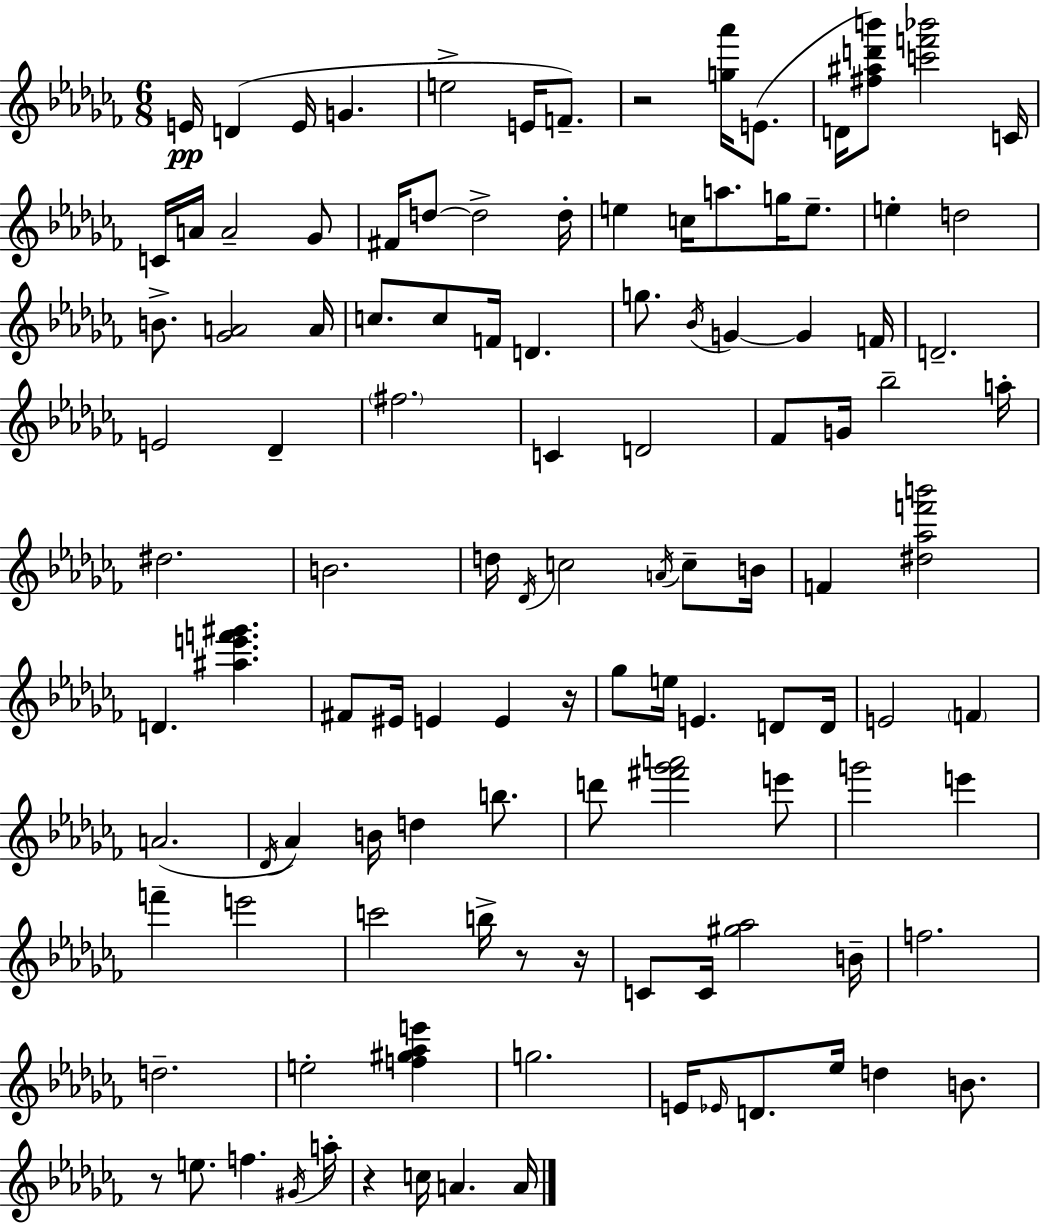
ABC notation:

X:1
T:
M:6/8
L:1/8
K:Abm
!pp!=E/2 (=D2 =E/2 =G3 | !accent!=e4 =E/2 !tenuto!=F3/2) | z4 [=ga']/2 (=E3/2 | =D/2 [^f^a=d'=b']) [=c'=f'_b']4 =C/2 |
=C/2 =A/2 !tenuto!=A4 G | ^F/2 =d- !accent!=d4 .=d/2 | =e2 =c/2 =a3/2 =g/2 !tenuto!=e3/2 | .=e2 =d4 |
!accent!=B3/2 [G=A]4 =A/2 | =c3/2 =c =F/2 =D3 | =g3/2 {/B/2} =G2- =G2 =F/2 | !tenuto!=D6 |
=E4 !tenuto!D2 | ^f6 | =C2 =D4 | F =G/2 !tenuto!b4 .=a/2 |
^d6 | =B6 | =d/2 {/_D/2} =c4 {/=A/2} !tenuto!=c =B/2 | =F2 [^da=f'=b']4 |
=D3 [^a=e'=f'^g']3 | ^F ^E/2 =E2 =E2 z/2 | g =e/2 =E3 =D =D/2 | =E4 =F2 |
(=A6 | {/D/2} A2) =B/2 =d2 =b3/2 | =d' [^f'g'=a']4 =e' | =g'4 =e'2 |
!tenuto!=f'2 =e'4 | =c'4 !accent!=b/2 z z/2 | =C =C/2 [^ga]4 !tenuto!=B/2 | =f6 |
!tenuto!=d6 | .=e4 [=f^ga=e']2 | =g6 | =E/2 {_E/2} =D3/2 _e/2 =d2 =B3/2 |
z =e3/2 =f3 {/^G/2} .=a/2 | z2 =c/2 =A3 =A/2 |]